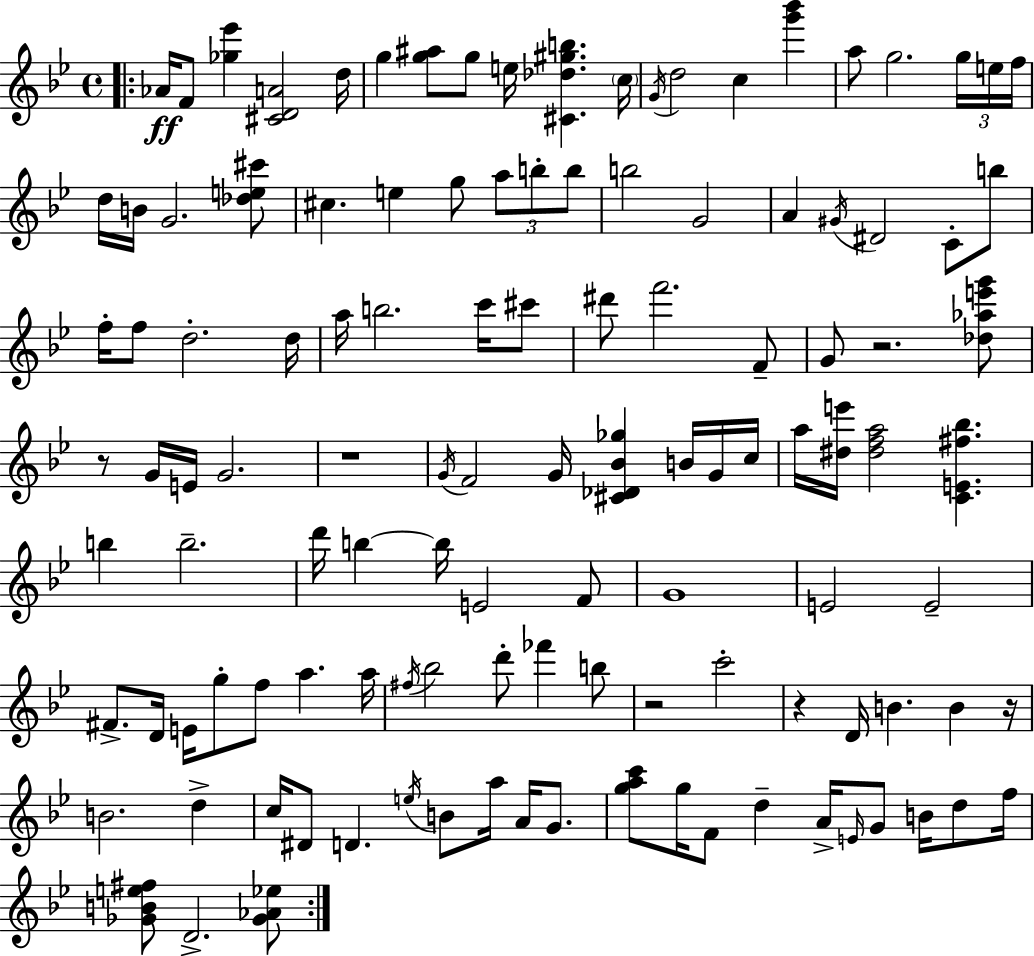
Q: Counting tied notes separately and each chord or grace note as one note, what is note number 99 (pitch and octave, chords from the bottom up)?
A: A4